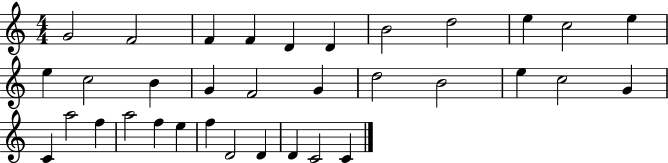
{
  \clef treble
  \numericTimeSignature
  \time 4/4
  \key c \major
  g'2 f'2 | f'4 f'4 d'4 d'4 | b'2 d''2 | e''4 c''2 e''4 | \break e''4 c''2 b'4 | g'4 f'2 g'4 | d''2 b'2 | e''4 c''2 g'4 | \break c'4 a''2 f''4 | a''2 f''4 e''4 | f''4 d'2 d'4 | d'4 c'2 c'4 | \break \bar "|."
}